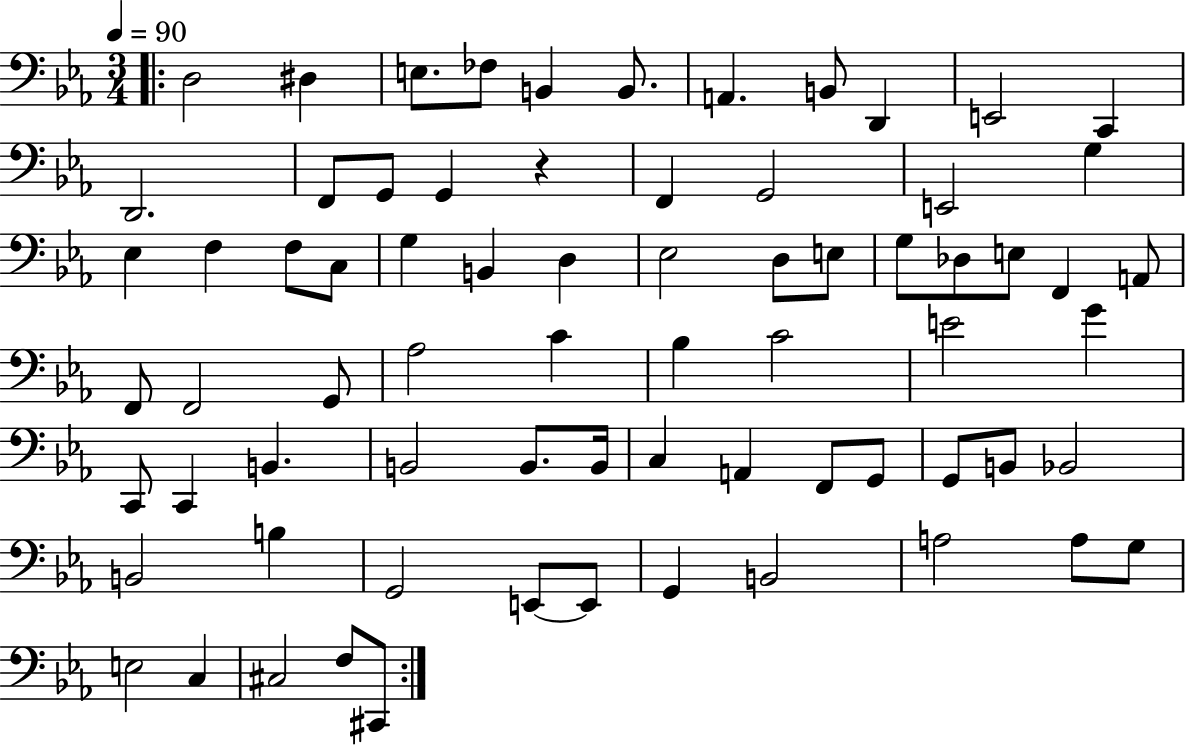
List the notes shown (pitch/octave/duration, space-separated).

D3/h D#3/q E3/e. Fb3/e B2/q B2/e. A2/q. B2/e D2/q E2/h C2/q D2/h. F2/e G2/e G2/q R/q F2/q G2/h E2/h G3/q Eb3/q F3/q F3/e C3/e G3/q B2/q D3/q Eb3/h D3/e E3/e G3/e Db3/e E3/e F2/q A2/e F2/e F2/h G2/e Ab3/h C4/q Bb3/q C4/h E4/h G4/q C2/e C2/q B2/q. B2/h B2/e. B2/s C3/q A2/q F2/e G2/e G2/e B2/e Bb2/h B2/h B3/q G2/h E2/e E2/e G2/q B2/h A3/h A3/e G3/e E3/h C3/q C#3/h F3/e C#2/e